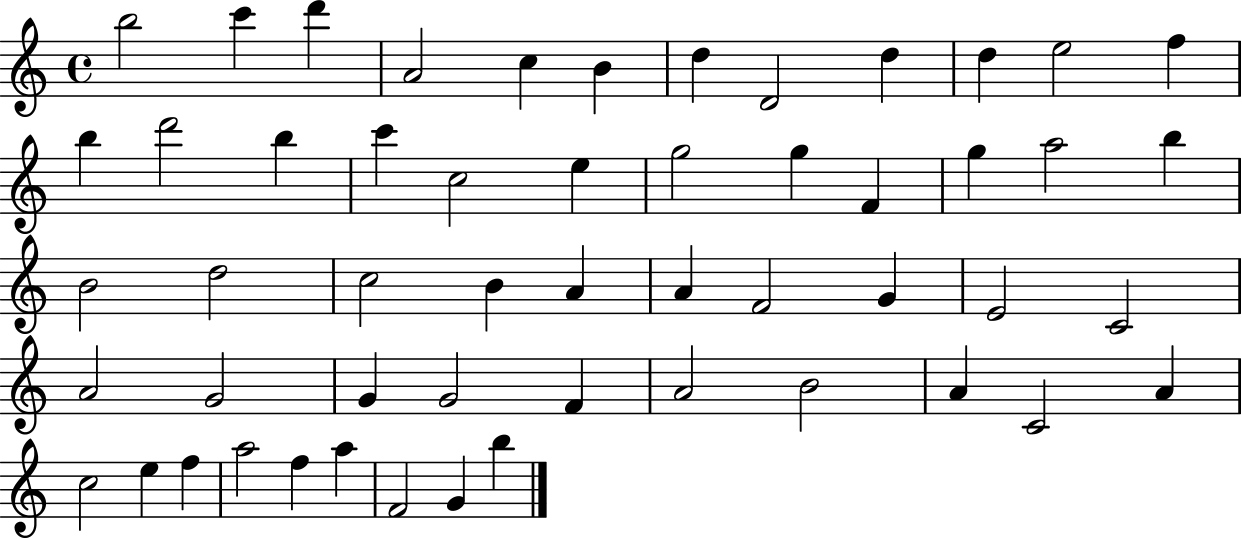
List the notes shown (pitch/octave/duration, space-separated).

B5/h C6/q D6/q A4/h C5/q B4/q D5/q D4/h D5/q D5/q E5/h F5/q B5/q D6/h B5/q C6/q C5/h E5/q G5/h G5/q F4/q G5/q A5/h B5/q B4/h D5/h C5/h B4/q A4/q A4/q F4/h G4/q E4/h C4/h A4/h G4/h G4/q G4/h F4/q A4/h B4/h A4/q C4/h A4/q C5/h E5/q F5/q A5/h F5/q A5/q F4/h G4/q B5/q